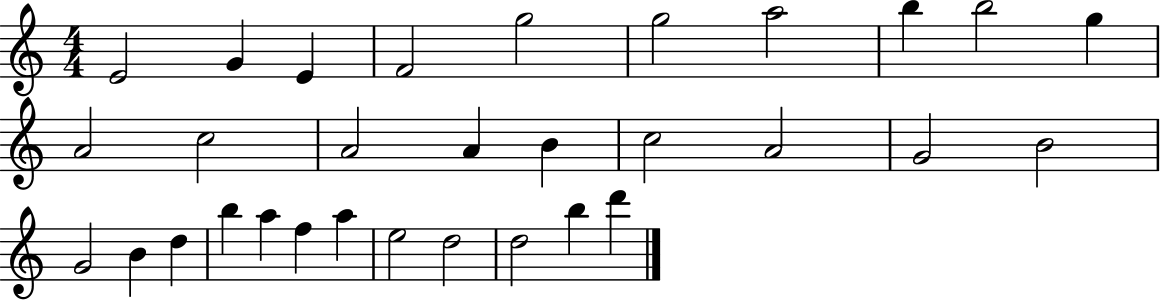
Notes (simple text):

E4/h G4/q E4/q F4/h G5/h G5/h A5/h B5/q B5/h G5/q A4/h C5/h A4/h A4/q B4/q C5/h A4/h G4/h B4/h G4/h B4/q D5/q B5/q A5/q F5/q A5/q E5/h D5/h D5/h B5/q D6/q